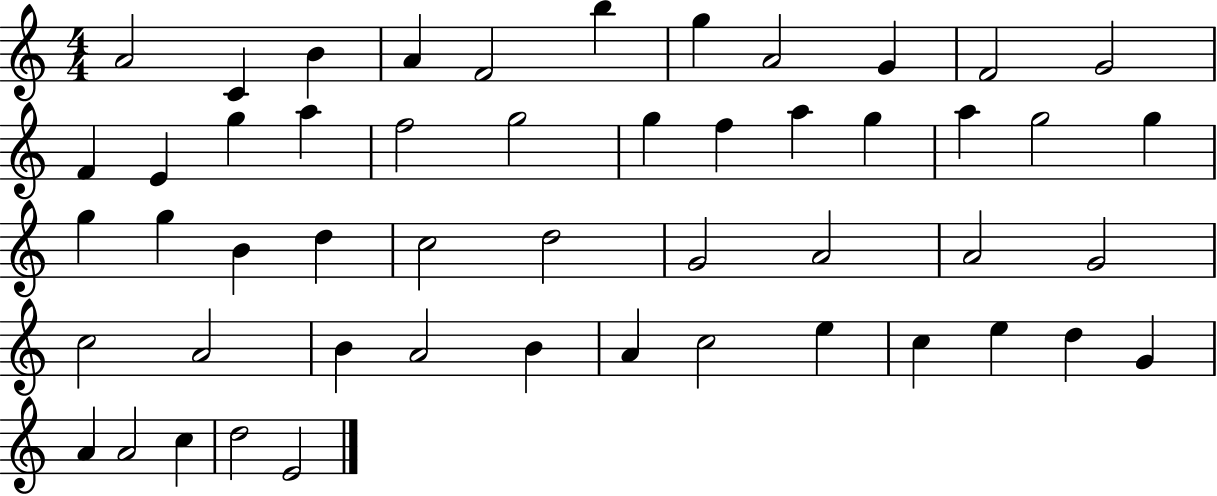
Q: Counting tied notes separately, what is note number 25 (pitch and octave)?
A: G5